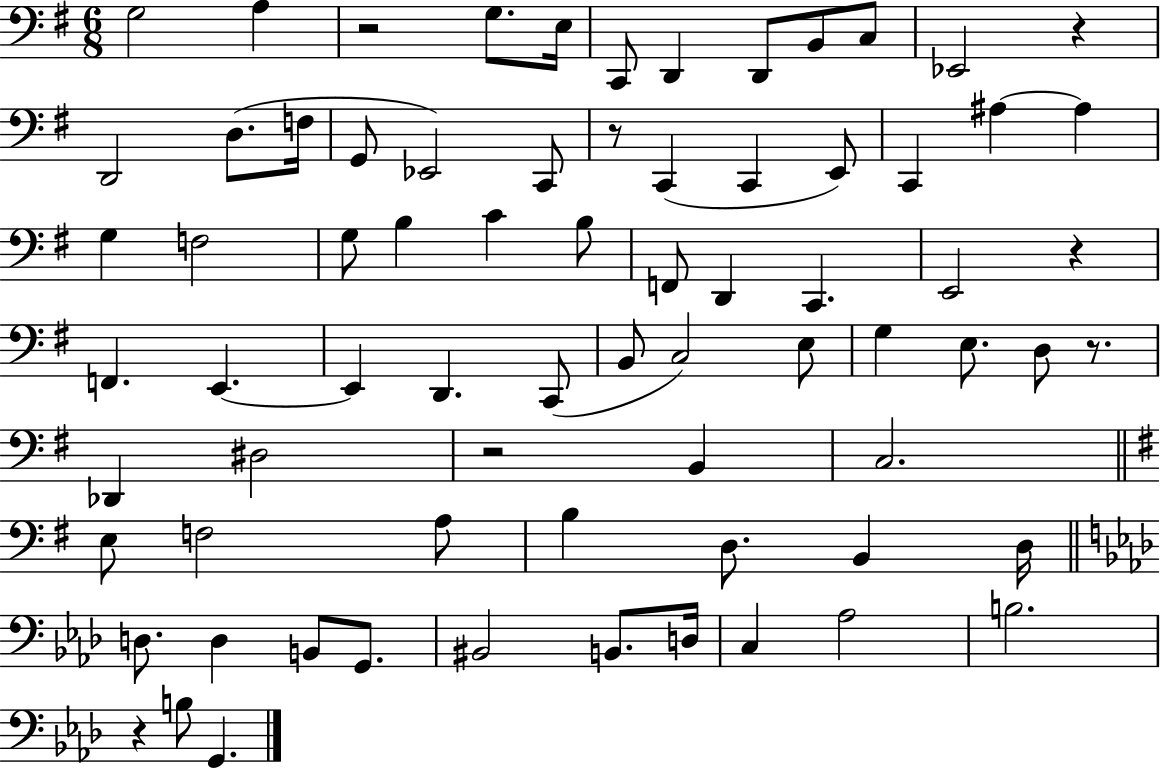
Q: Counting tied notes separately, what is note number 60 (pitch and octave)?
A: B2